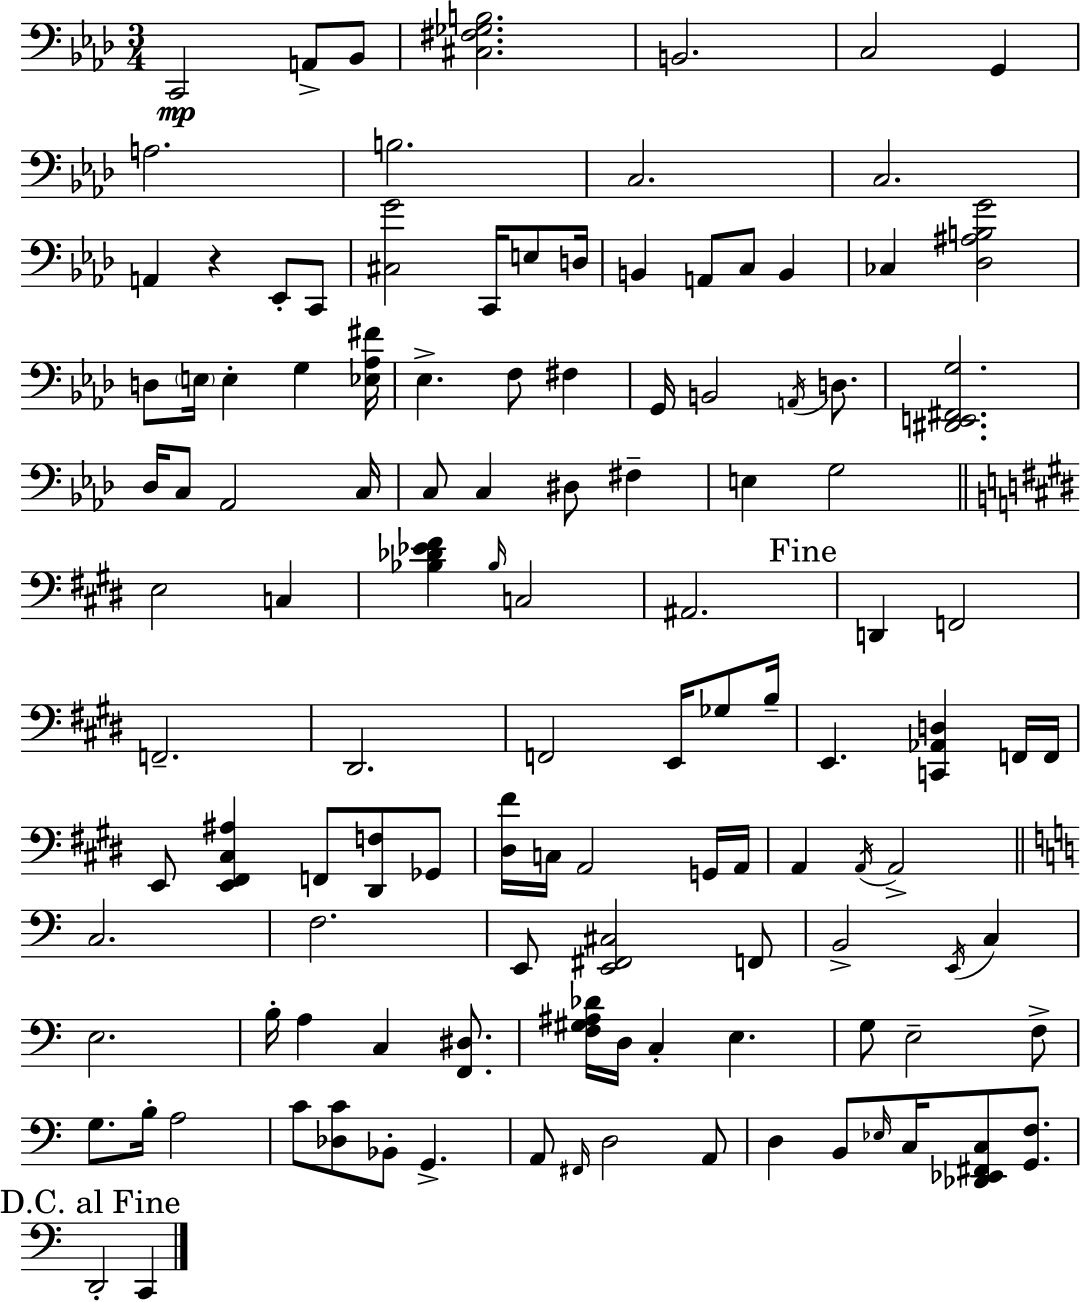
C2/h A2/e Bb2/e [C#3,F#3,Gb3,B3]/h. B2/h. C3/h G2/q A3/h. B3/h. C3/h. C3/h. A2/q R/q Eb2/e C2/e [C#3,G4]/h C2/s E3/e D3/s B2/q A2/e C3/e B2/q Cb3/q [Db3,A#3,B3,G4]/h D3/e E3/s E3/q G3/q [Eb3,Ab3,F#4]/s Eb3/q. F3/e F#3/q G2/s B2/h {A2/s} D3/e. [D#2,E2,F#2,G3]/h. Db3/s C3/e Ab2/h C3/s C3/e C3/q D#3/e F#3/q E3/q G3/h E3/h C3/q [Bb3,Db4,Eb4,F#4]/q {Bb3/s} C3/h A#2/h. D2/q F2/h F2/h. D#2/h. F2/h E2/s Gb3/e B3/s E2/q. [C2,Ab2,D3]/q F2/s F2/s E2/e [E2,F#2,C#3,A#3]/q F2/e [D#2,F3]/e Gb2/e [D#3,F#4]/s C3/s A2/h G2/s A2/s A2/q {A2/s} A2/h C3/h. F3/h. E2/e [E2,F#2,C#3]/h F2/e B2/h {E2/s} C3/q E3/h. B3/s A3/q C3/q [F2,D#3]/e. [F3,G#3,A#3,Db4]/s D3/s C3/q E3/q. G3/e E3/h F3/e G3/e. B3/s A3/h C4/e [Db3,C4]/e Bb2/e G2/q. A2/e {F#2/s} D3/h A2/e D3/q B2/e {Eb3/s} C3/s [Db2,Eb2,F#2,C3]/e [G2,F3]/e. D2/h C2/q